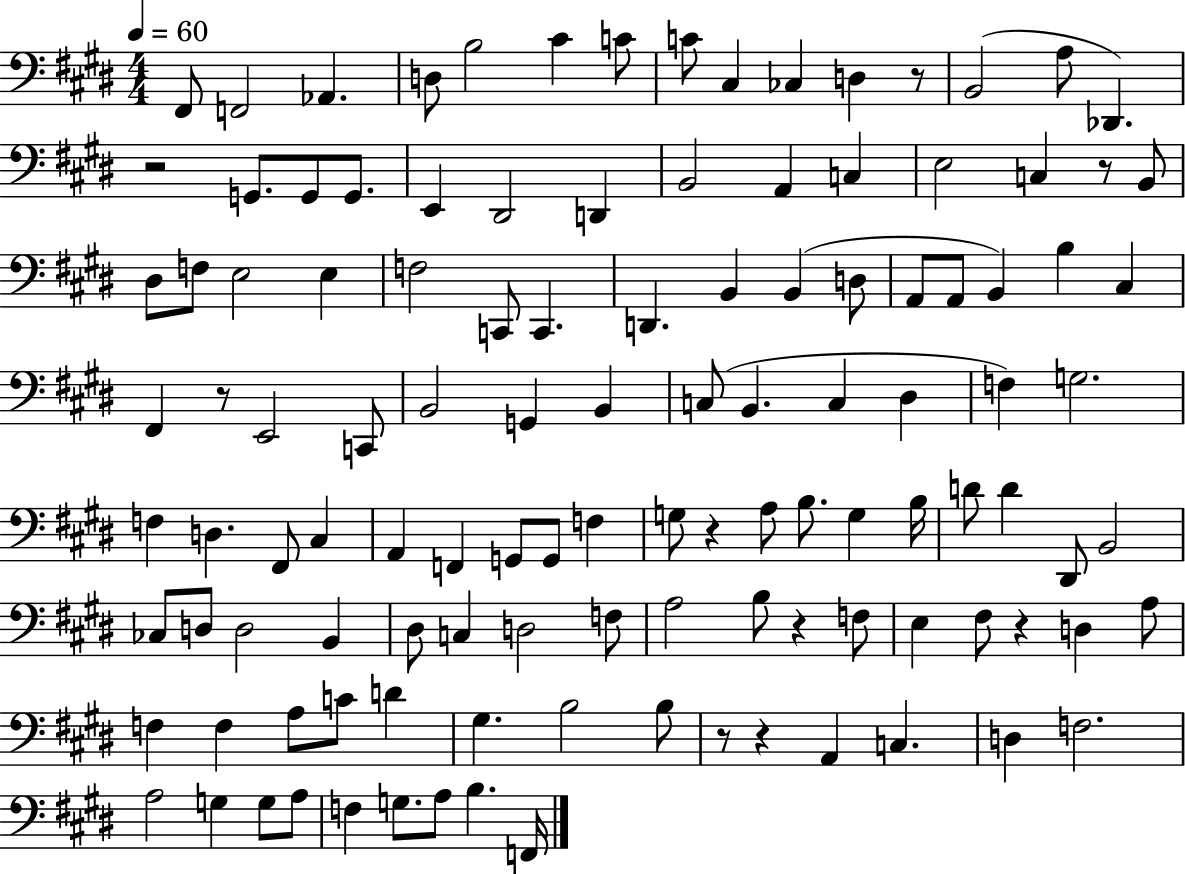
F#2/e F2/h Ab2/q. D3/e B3/h C#4/q C4/e C4/e C#3/q Cb3/q D3/q R/e B2/h A3/e Db2/q. R/h G2/e. G2/e G2/e. E2/q D#2/h D2/q B2/h A2/q C3/q E3/h C3/q R/e B2/e D#3/e F3/e E3/h E3/q F3/h C2/e C2/q. D2/q. B2/q B2/q D3/e A2/e A2/e B2/q B3/q C#3/q F#2/q R/e E2/h C2/e B2/h G2/q B2/q C3/e B2/q. C3/q D#3/q F3/q G3/h. F3/q D3/q. F#2/e C#3/q A2/q F2/q G2/e G2/e F3/q G3/e R/q A3/e B3/e. G3/q B3/s D4/e D4/q D#2/e B2/h Cb3/e D3/e D3/h B2/q D#3/e C3/q D3/h F3/e A3/h B3/e R/q F3/e E3/q F#3/e R/q D3/q A3/e F3/q F3/q A3/e C4/e D4/q G#3/q. B3/h B3/e R/e R/q A2/q C3/q. D3/q F3/h. A3/h G3/q G3/e A3/e F3/q G3/e. A3/e B3/q. F2/s